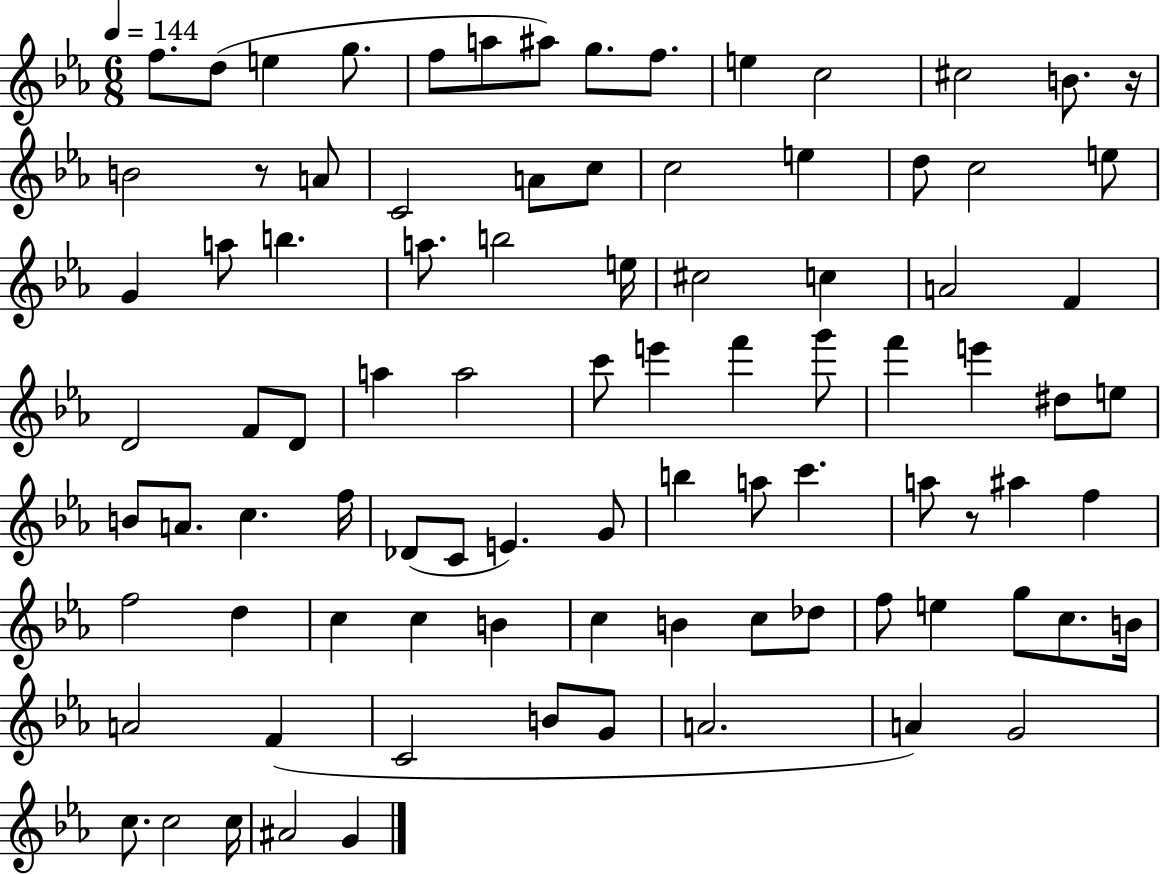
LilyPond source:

{
  \clef treble
  \numericTimeSignature
  \time 6/8
  \key ees \major
  \tempo 4 = 144
  f''8. d''8( e''4 g''8. | f''8 a''8 ais''8) g''8. f''8. | e''4 c''2 | cis''2 b'8. r16 | \break b'2 r8 a'8 | c'2 a'8 c''8 | c''2 e''4 | d''8 c''2 e''8 | \break g'4 a''8 b''4. | a''8. b''2 e''16 | cis''2 c''4 | a'2 f'4 | \break d'2 f'8 d'8 | a''4 a''2 | c'''8 e'''4 f'''4 g'''8 | f'''4 e'''4 dis''8 e''8 | \break b'8 a'8. c''4. f''16 | des'8( c'8 e'4.) g'8 | b''4 a''8 c'''4. | a''8 r8 ais''4 f''4 | \break f''2 d''4 | c''4 c''4 b'4 | c''4 b'4 c''8 des''8 | f''8 e''4 g''8 c''8. b'16 | \break a'2 f'4( | c'2 b'8 g'8 | a'2. | a'4) g'2 | \break c''8. c''2 c''16 | ais'2 g'4 | \bar "|."
}